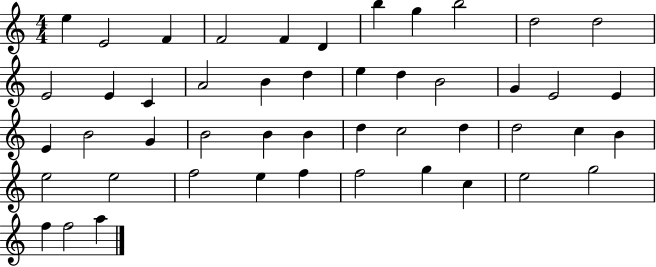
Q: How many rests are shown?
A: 0